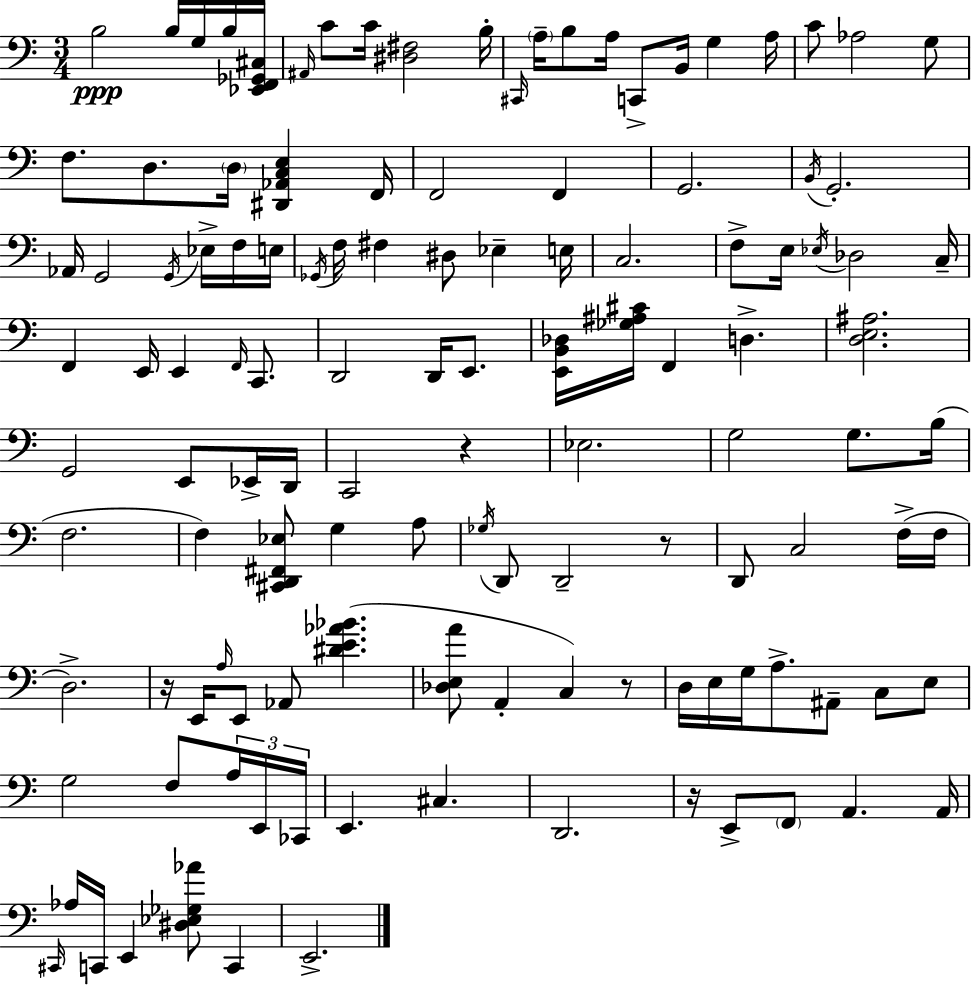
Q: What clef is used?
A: bass